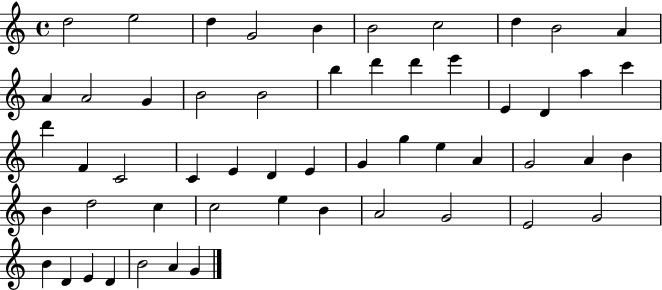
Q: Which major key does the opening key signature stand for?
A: C major